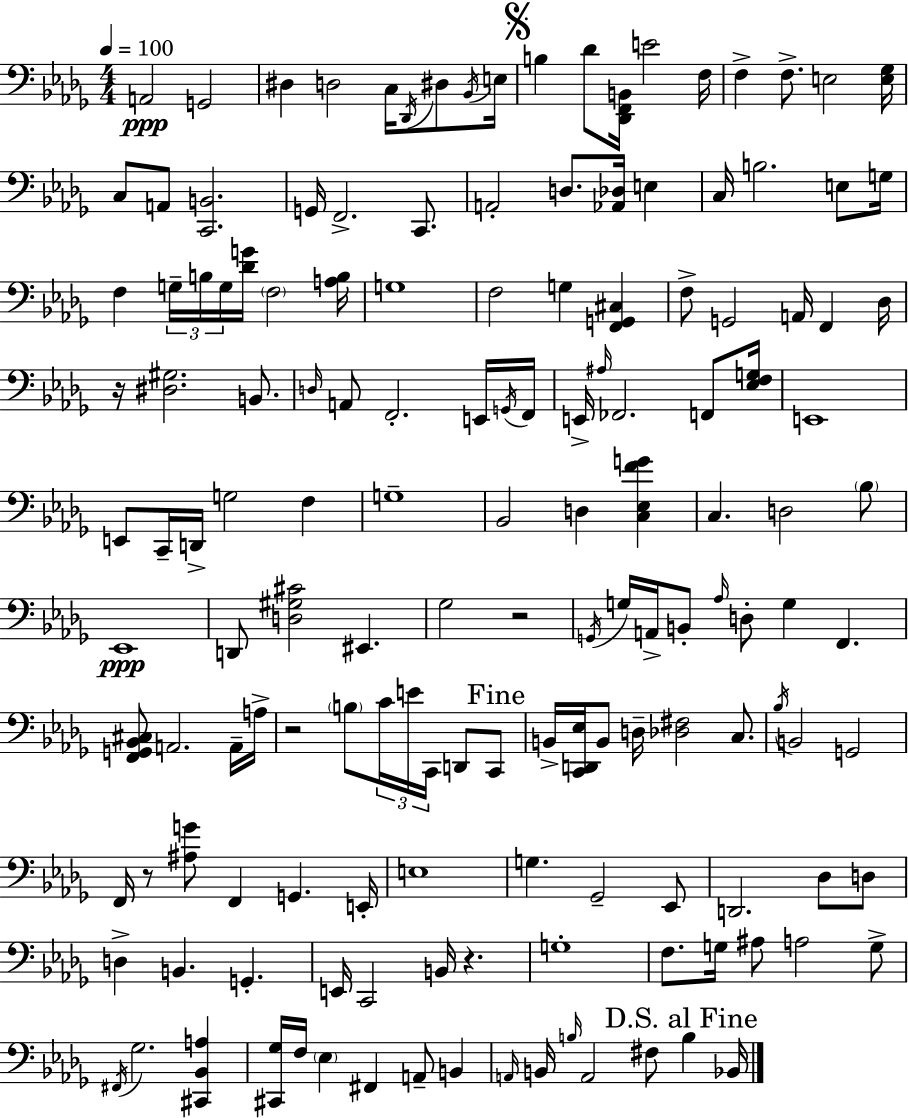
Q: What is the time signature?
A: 4/4